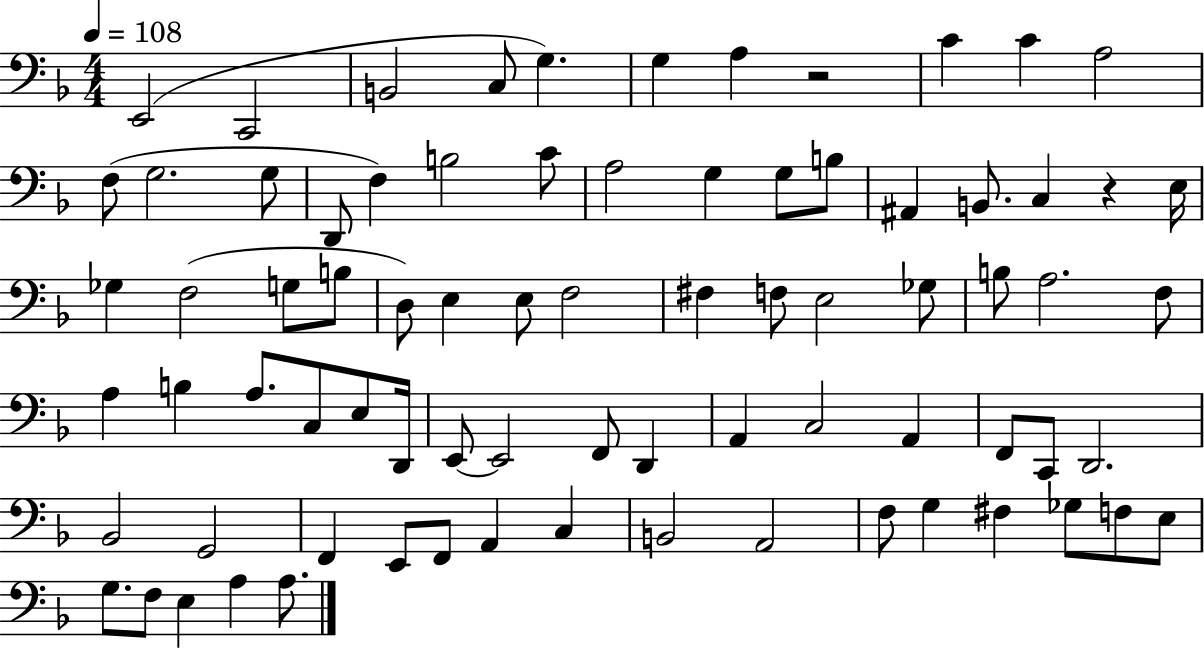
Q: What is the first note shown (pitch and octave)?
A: E2